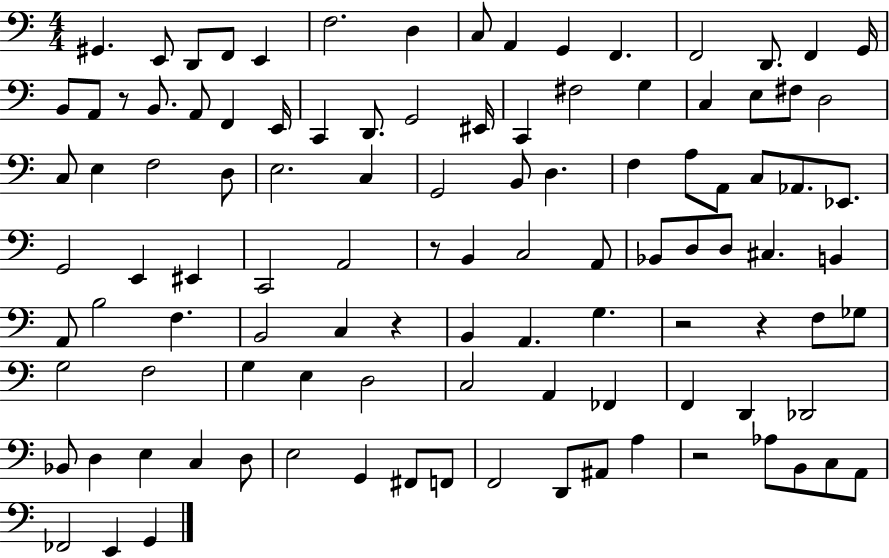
{
  \clef bass
  \numericTimeSignature
  \time 4/4
  \key c \major
  gis,4. e,8 d,8 f,8 e,4 | f2. d4 | c8 a,4 g,4 f,4. | f,2 d,8. f,4 g,16 | \break b,8 a,8 r8 b,8. a,8 f,4 e,16 | c,4 d,8. g,2 eis,16 | c,4 fis2 g4 | c4 e8 fis8 d2 | \break c8 e4 f2 d8 | e2. c4 | g,2 b,8 d4. | f4 a8 a,8 c8 aes,8. ees,8. | \break g,2 e,4 eis,4 | c,2 a,2 | r8 b,4 c2 a,8 | bes,8 d8 d8 cis4. b,4 | \break a,8 b2 f4. | b,2 c4 r4 | b,4 a,4. g4. | r2 r4 f8 ges8 | \break g2 f2 | g4 e4 d2 | c2 a,4 fes,4 | f,4 d,4 des,2 | \break bes,8 d4 e4 c4 d8 | e2 g,4 fis,8 f,8 | f,2 d,8 ais,8 a4 | r2 aes8 b,8 c8 a,8 | \break fes,2 e,4 g,4 | \bar "|."
}